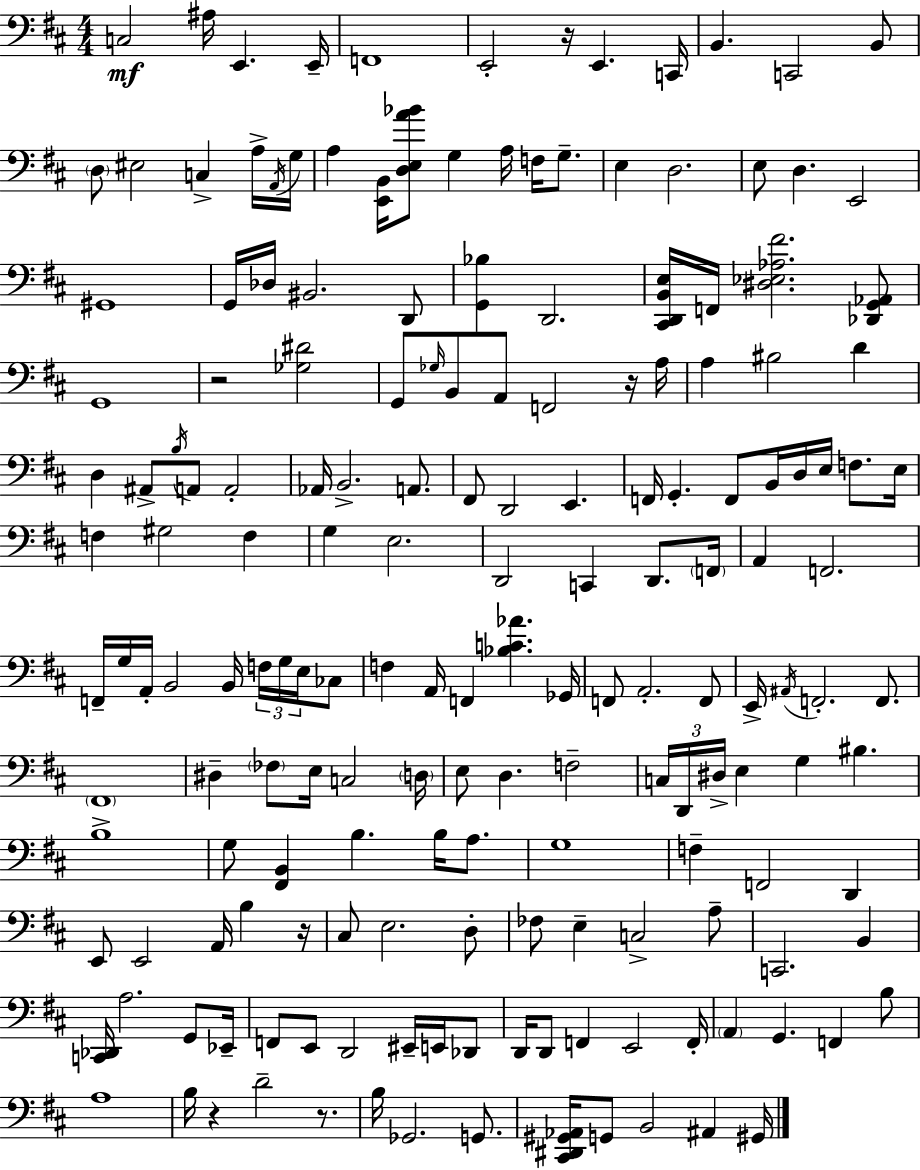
{
  \clef bass
  \numericTimeSignature
  \time 4/4
  \key d \major
  c2\mf ais16 e,4. e,16-- | f,1 | e,2-. r16 e,4. c,16 | b,4. c,2 b,8 | \break \parenthesize d8 eis2 c4-> a16-> \acciaccatura { a,16 } g16 | a4 <e, b,>16 <d e a' bes'>8 g4 a16 f16 g8.-- | e4 d2. | e8 d4. e,2 | \break gis,1 | g,16 des16 bis,2. d,8 | <g, bes>4 d,2. | <cis, d, b, e>16 f,16 <dis ees aes fis'>2. <des, g, aes,>8 | \break g,1 | r2 <ges dis'>2 | g,8 \grace { ges16 } b,8 a,8 f,2 r16 a16 | a4 bis2 d'4 | \break d4 ais,8-> \acciaccatura { b16 } a,8 a,2-. | aes,16 b,2.-> a,8. | fis,8 d,2 e,4. | f,16 g,4.-. f,8 b,16 d16 e16 f8. e16 | \break f4 gis2 f4 | g4 e2. | d,2 c,4 d,8. \parenthesize f,16 | a,4 f,2. | \break f,16-- g16 a,16-. b,2 b,16 \tuplet 3/2 { f16 g16 e16 } ces8 | f4 a,16 f,4 <bes c' aes'>4. ges,16 | f,8 a,2.-. f,8 | e,16-> \acciaccatura { ais,16 } f,2.-. f,8. | \break \parenthesize fis,1 | dis4-- \parenthesize fes8 e16 c2 \parenthesize d16 | e8 d4. f2-- | \tuplet 3/2 { c16 d,16 dis16-> } e4 g4 bis4. | \break b1-> | g8 <fis, b,>4 b4. b16 a8. | g1 | f4-- f,2 d,4 | \break e,8 e,2 a,16 b4 r16 | cis8 e2. d8-. | fes8 e4-- c2-> a8-- | c,2. b,4 | \break <c, des,>16 a2. g,8 ees,16-- | f,8 e,8 d,2 eis,16-- e,16 des,8 | d,16 d,8 f,4 e,2 f,16-. | \parenthesize a,4 g,4. f,4 b8 | \break a1 | b16 r4 d'2-- r8. | b16 ges,2. g,8. | <cis, dis, gis, aes,>16 g,8 b,2 ais,4 gis,16 | \break \bar "|."
}